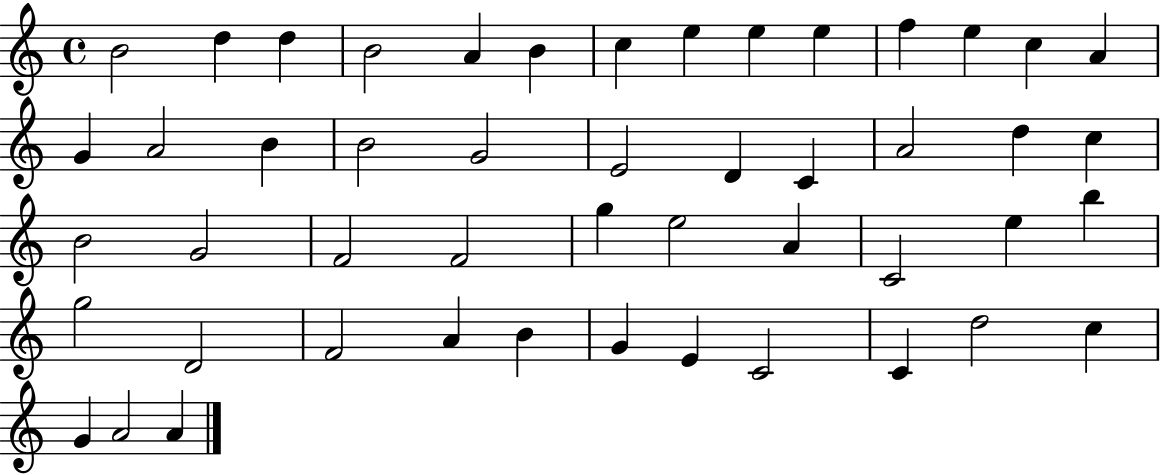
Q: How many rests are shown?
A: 0